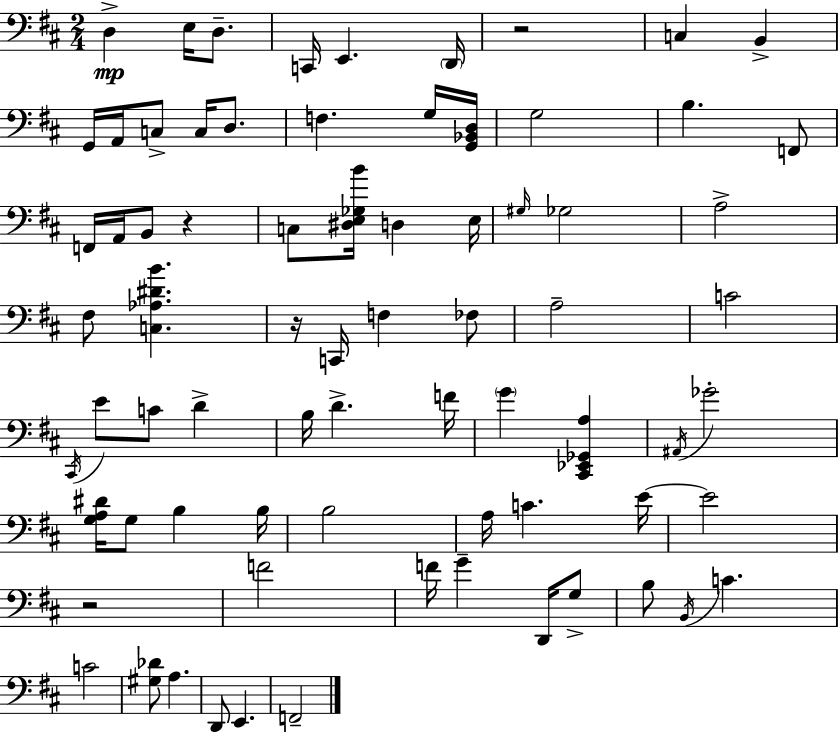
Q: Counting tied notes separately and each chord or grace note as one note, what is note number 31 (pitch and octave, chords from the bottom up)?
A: [C3,Ab3,D#4,B4]